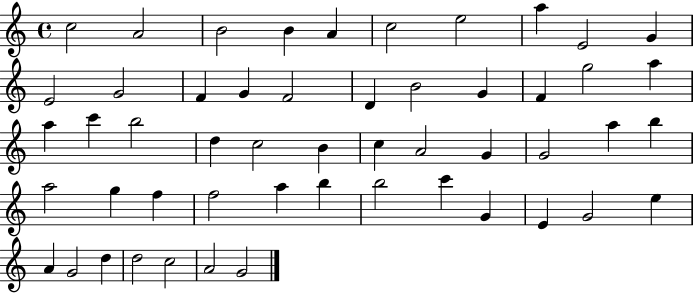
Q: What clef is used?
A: treble